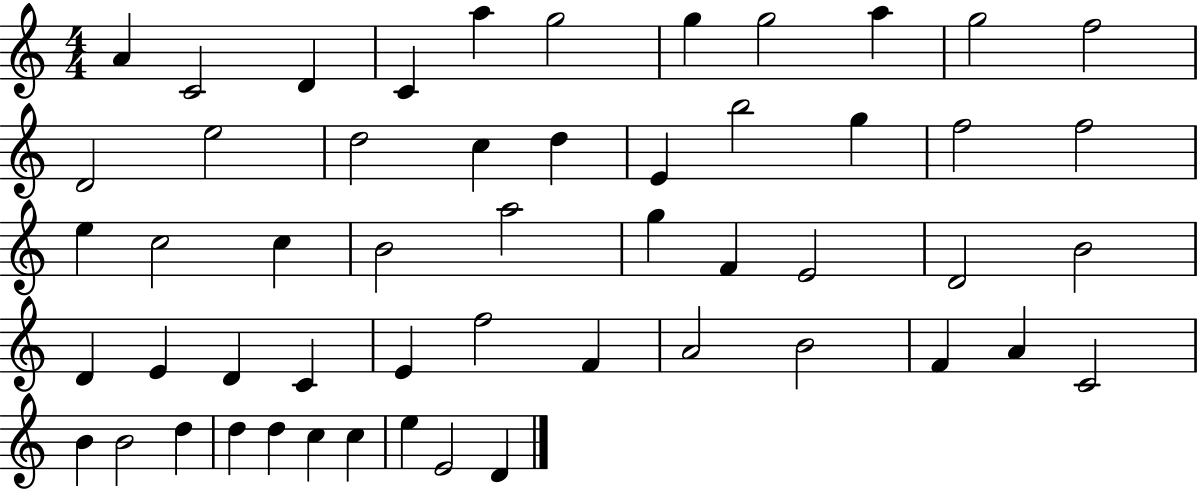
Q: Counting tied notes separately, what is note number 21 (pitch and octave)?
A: F5